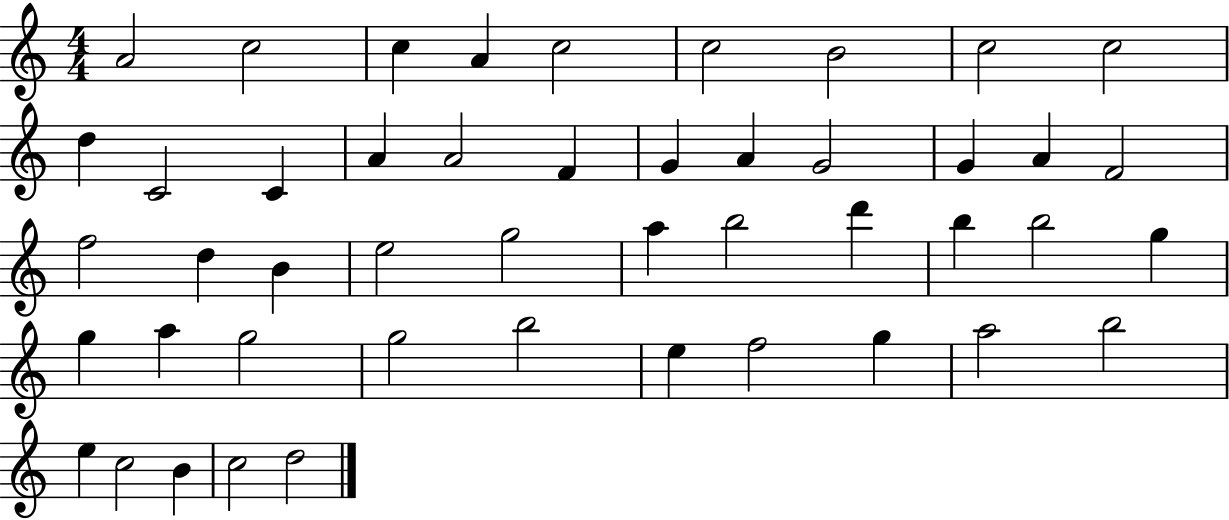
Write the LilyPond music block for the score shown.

{
  \clef treble
  \numericTimeSignature
  \time 4/4
  \key c \major
  a'2 c''2 | c''4 a'4 c''2 | c''2 b'2 | c''2 c''2 | \break d''4 c'2 c'4 | a'4 a'2 f'4 | g'4 a'4 g'2 | g'4 a'4 f'2 | \break f''2 d''4 b'4 | e''2 g''2 | a''4 b''2 d'''4 | b''4 b''2 g''4 | \break g''4 a''4 g''2 | g''2 b''2 | e''4 f''2 g''4 | a''2 b''2 | \break e''4 c''2 b'4 | c''2 d''2 | \bar "|."
}